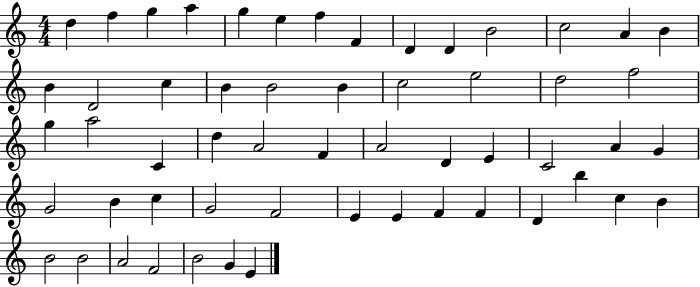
X:1
T:
M:4/4
L:1/8
K:C
d2 f2 g2 a2 | g2 e2 f2 F2 | D2 D2 B4 | c4 A2 B2 |
B2 D4 c2 | B2 B4 B2 | c4 e4 | d4 f4 |
g2 a4 C2 | d2 A4 F2 | A4 D2 E2 | C4 A2 G2 |
G4 B2 c2 | G4 F4 | E2 E2 F2 F2 | D2 b2 c2 B2 |
B4 B4 | A4 F4 | B4 G2 E2 |]